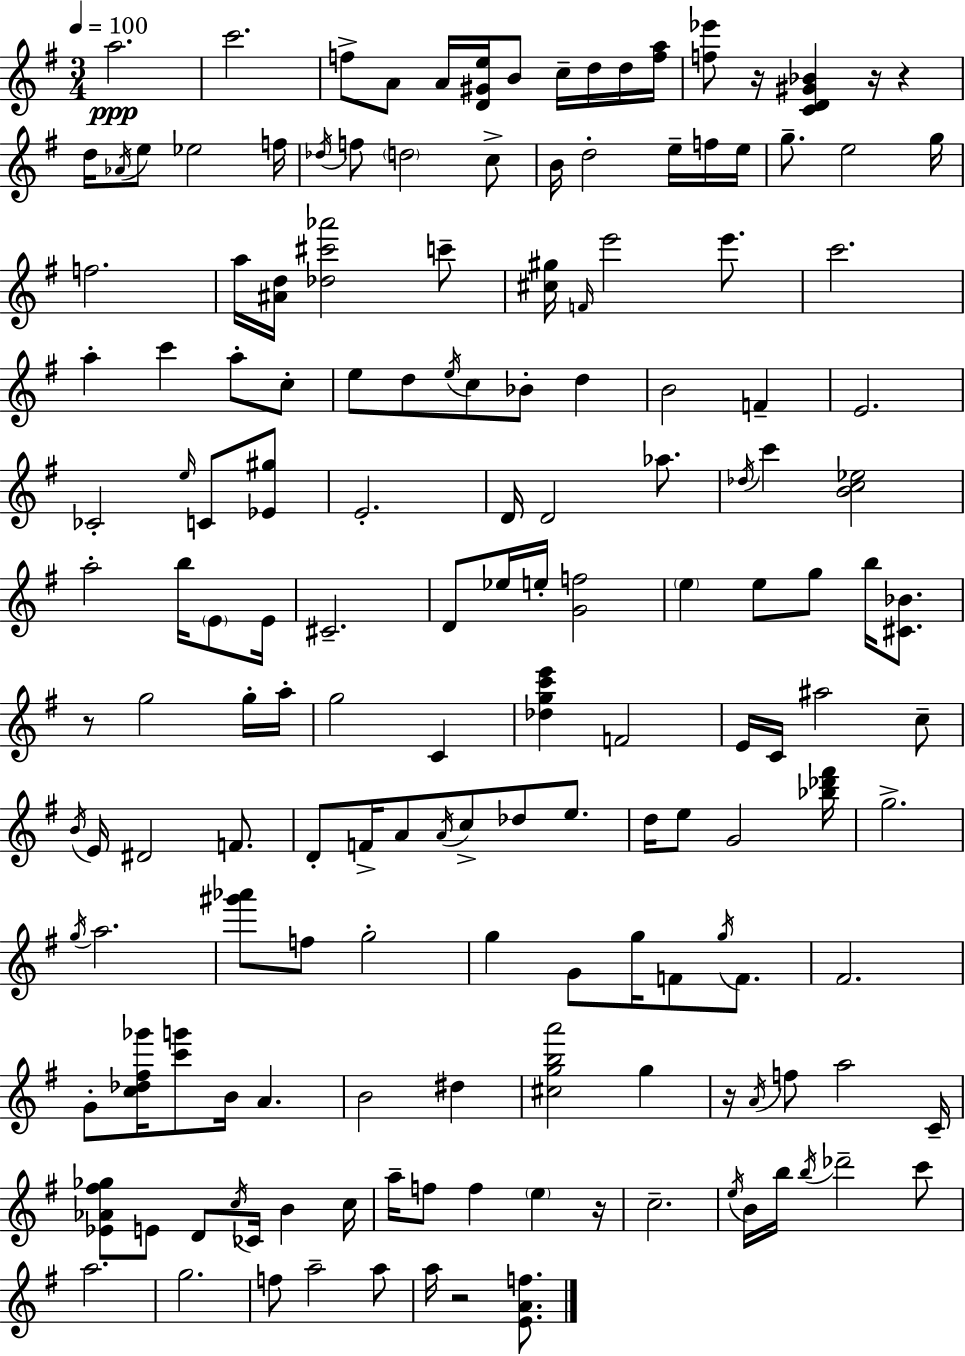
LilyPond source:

{
  \clef treble
  \numericTimeSignature
  \time 3/4
  \key e \minor
  \tempo 4 = 100
  a''2.\ppp | c'''2. | f''8-> a'8 a'16 <d' gis' e''>16 b'8 c''16-- d''16 d''16 <f'' a''>16 | <f'' ees'''>8 r16 <c' d' gis' bes'>4 r16 r4 | \break d''16 \acciaccatura { aes'16 } e''8 ees''2 f''16 | \acciaccatura { des''16 } f''8 \parenthesize d''2 c''8-> | b'16 d''2-. e''16-- f''16 e''16 | g''8.-- e''2 g''16 | \break f''2. | a''16 <ais' d''>16 <des'' cis''' aes'''>2 c'''8-- | <cis'' gis''>16 \grace { f'16 } e'''2 e'''8. | c'''2. | \break a''4-. c'''4 a''8-. c''8-. | e''8 d''8 \acciaccatura { e''16 } c''8 bes'8-. d''4 | b'2 f'4-- | e'2. | \break ces'2-. \grace { e''16 } c'8 <ees' gis''>8 | e'2.-. | d'16 d'2 aes''8. | \acciaccatura { des''16 } c'''4 <b' c'' ees''>2 | \break a''2-. b''16 \parenthesize e'8 e'16 | cis'2.-- | d'8 ees''16 e''16-. <g' f''>2 | \parenthesize e''4 e''8 g''8 b''16 <cis' bes'>8. | \break r8 g''2 g''16-. a''16-. | g''2 c'4 | <des'' g'' c''' e'''>4 f'2 | e'16 c'16 ais''2 c''8-- | \break \acciaccatura { b'16 } e'16 dis'2 f'8. | d'8-. f'16-> a'8 \acciaccatura { a'16 } c''8-> des''8 e''8. | d''16 e''8 g'2 <bes'' des''' fis'''>16 | g''2.-> | \break \acciaccatura { g''16 } a''2. | <gis''' aes'''>8 f''8 g''2-. | g''4 g'8 g''16 f'8 \acciaccatura { g''16 } f'8. | fis'2. | \break g'8-. <c'' des'' fis'' ges'''>16 <c''' g'''>8 b'16 a'4. | b'2 dis''4 | <cis'' g'' b'' a'''>2 g''4 | r16 \acciaccatura { a'16 } f''8 a''2 c'16-- | \break <ees' aes' fis'' ges''>8 e'8 d'8 \acciaccatura { c''16 } ces'16 b'4 c''16 | a''16-- f''8 f''4 \parenthesize e''4 r16 | c''2.-- | \acciaccatura { e''16 } b'16 b''16 \acciaccatura { b''16 } des'''2-- c'''8 | \break a''2. | g''2. | f''8 a''2-- a''8 | a''16 r2 <e' a' f''>8. | \break \bar "|."
}